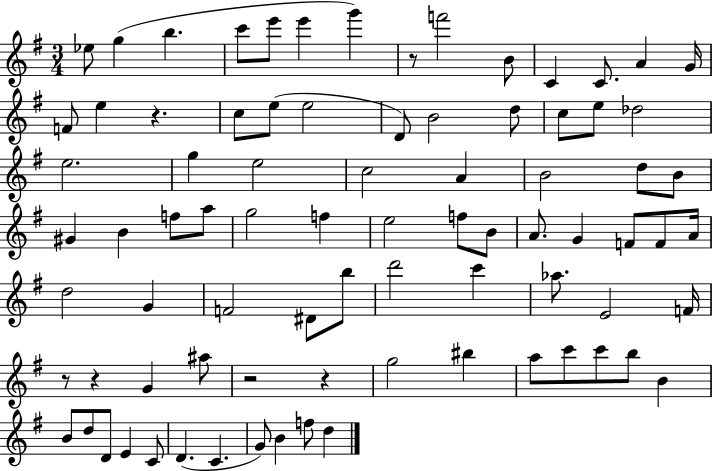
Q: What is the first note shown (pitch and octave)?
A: Eb5